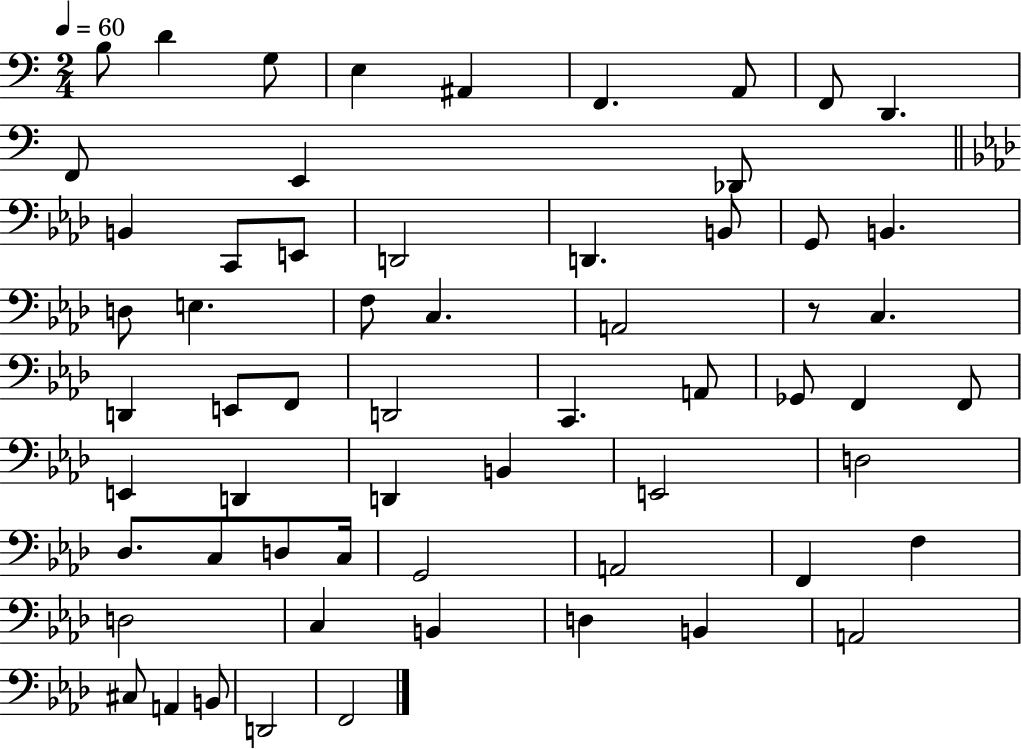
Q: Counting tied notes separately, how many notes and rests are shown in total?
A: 61